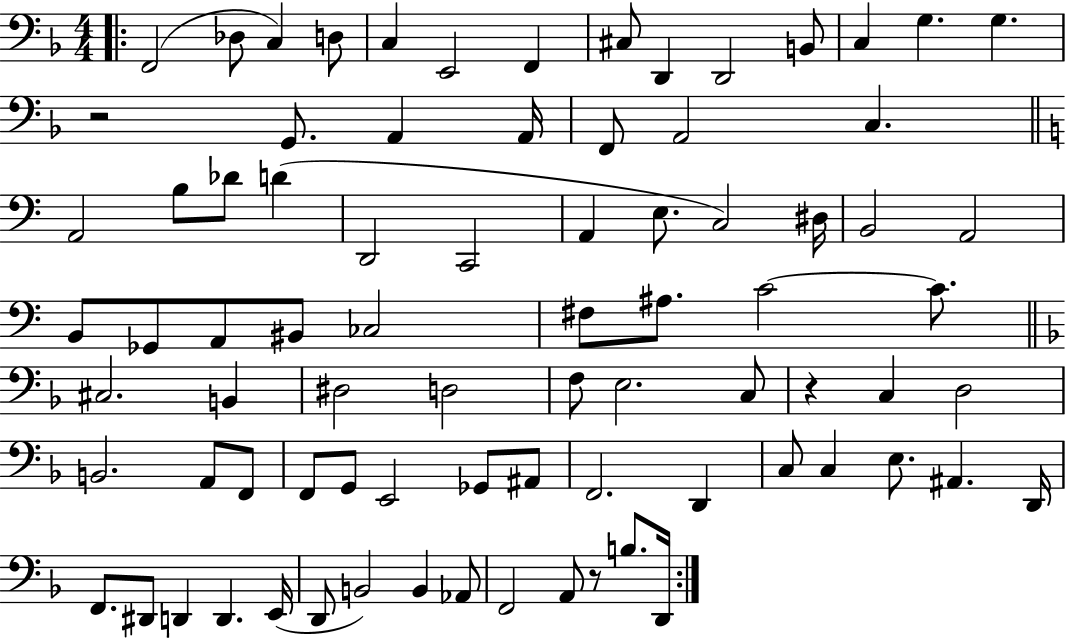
{
  \clef bass
  \numericTimeSignature
  \time 4/4
  \key f \major
  \repeat volta 2 { \bar ".|:" f,2( des8 c4) d8 | c4 e,2 f,4 | cis8 d,4 d,2 b,8 | c4 g4. g4. | \break r2 g,8. a,4 a,16 | f,8 a,2 c4. | \bar "||" \break \key c \major a,2 b8 des'8 d'4( | d,2 c,2 | a,4 e8. c2) dis16 | b,2 a,2 | \break b,8 ges,8 a,8 bis,8 ces2 | fis8 ais8. c'2~ c'8. | \bar "||" \break \key f \major cis2. b,4 | dis2 d2 | f8 e2. c8 | r4 c4 d2 | \break b,2. a,8 f,8 | f,8 g,8 e,2 ges,8 ais,8 | f,2. d,4 | c8 c4 e8. ais,4. d,16 | \break f,8. dis,8 d,4 d,4. e,16( | d,8 b,2) b,4 aes,8 | f,2 a,8 r8 b8. d,16 | }
}